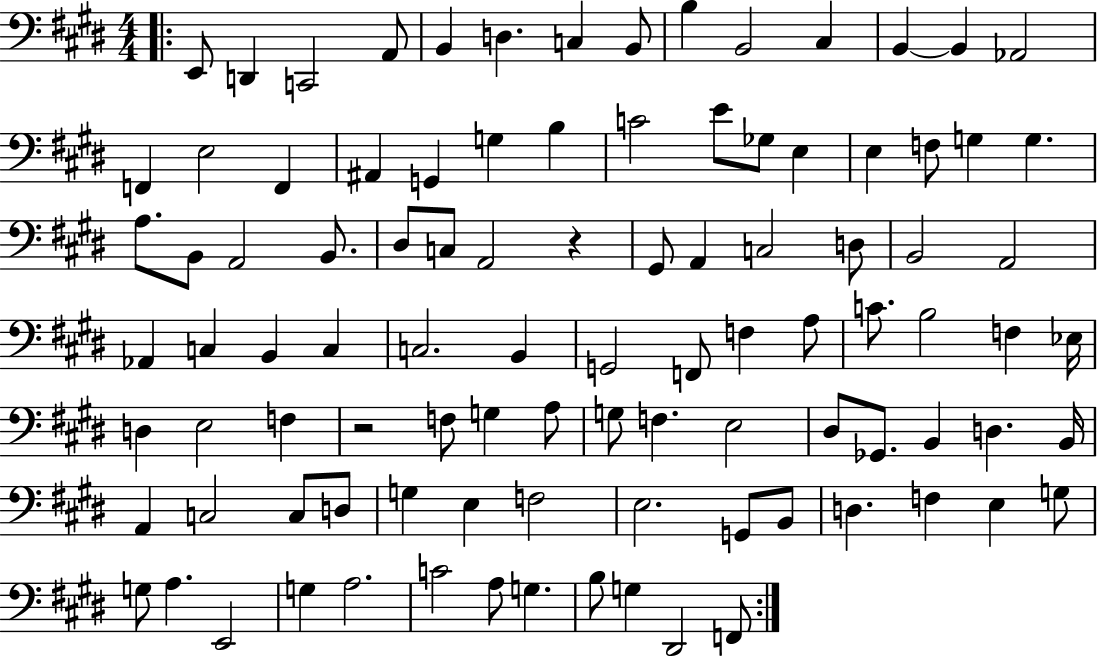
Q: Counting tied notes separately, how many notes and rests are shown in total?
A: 98